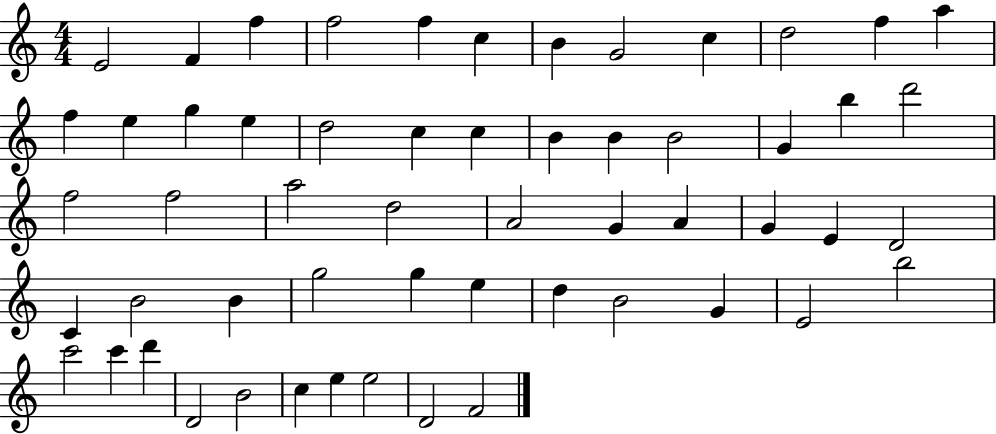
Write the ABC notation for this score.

X:1
T:
M:4/4
L:1/8
K:C
E4 F2 f2 | f4 f2 c2 | B2 G4 c2 | d4 f2 a2 |
f2 e2 g2 e2 | d4 c2 c2 | B2 B2 B4 | G2 b2 d'4 |
f4 f4 | a4 d4 | A4 G2 A2 | G2 E2 D4 |
C2 B4 B2 | g4 g2 e2 | d2 B4 G2 | E4 b4 |
c'4 c'2 d'2 | D4 B4 | c2 e2 e4 | D4 F4 |]